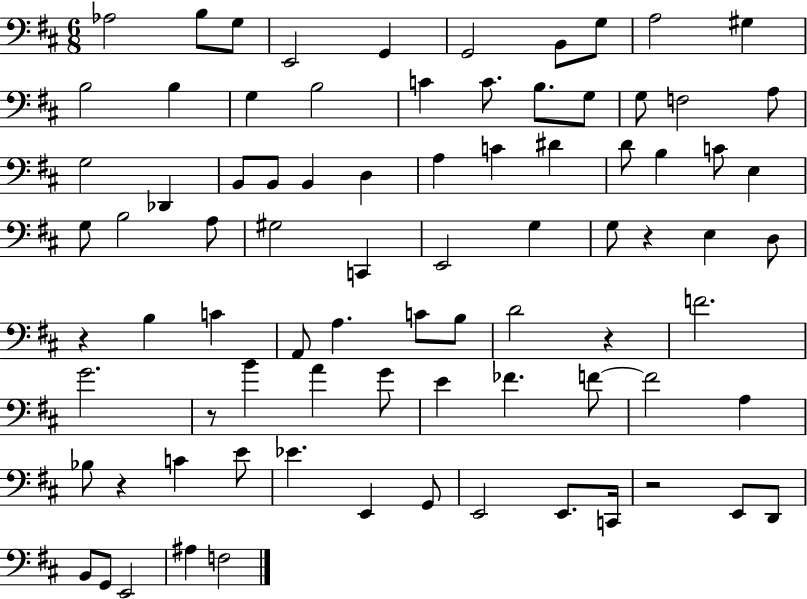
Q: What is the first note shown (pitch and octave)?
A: Ab3